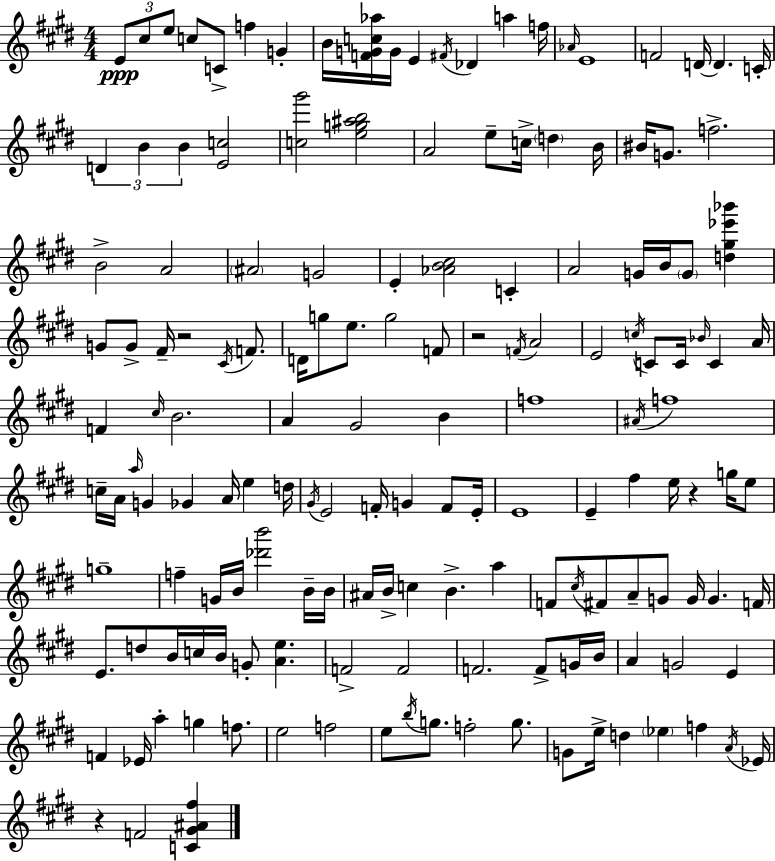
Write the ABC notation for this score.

X:1
T:
M:4/4
L:1/8
K:E
(3!ppp!E c e =c !accent!=C =f2 .=G2 | B/2 [=F=G=c_a]/2 =G/2 E2 {/^F/2} _D2 =a2 =f/2 | {_A/2} E8 | =F4 =D/2- =D3 .=C/2 |
(3=D2 B2 B2 [E=c]4 | [=cg']4 [e=g^ab]4 | A4 !tenuto!e !accent!=c/2 =d2 B/2 | ^B/2 =G3/2 !accent!=f6 |
!accent!B4 A4 | ^A4 =G4 | .E2 [_ABc]4 .=C2 | A4 =G/2 B/2 =G [=d^g_e'_b']2 |
=G !accent!=G !tenuto!F/2 z4 {/C/2} =F3/2 | =D/2 =g e3/2 =g4 =F | z4 {/=F/2} A4 | E4 {/=c/2} =C =C/2 {_B/2} =C2 A/2 |
=F2 {c/2} B6 | A2 G4 B2 | =f8 | {/^A/2} =f8 |
!tenuto!=c/2 A/2 {a/2} =G2 _G2 A/2 e2 =d/2 | {/G/2} E4 .=F/2 =G2 =F .E/2 | E8 | !tenuto!E2 f2 e/2 z2 =g/2 e |
!tenuto!=g8 | !tenuto!=f2 =G/2 B/2 [_d'b']4 !tenuto!B/2 B/2 | ^A/2 !accent!B/2 =c2 !accent!B3 =a2 | =F {/c/2} ^F !tenuto!A =G =G/2 =G3 =F/2 |
E3/2 =d B/2 =c/2 B/2 .=G [Ae]3 | !accent!=F4 =F4 | =F6 !accent!=F =G/2 B/2 | A2 =G4 E2 |
=F2 _E/2 .a2 =g2 =f3/2 | e4 =f4 | e {/b/2} =g3/2 .=f4 =g3/2 | =G !accent!e/2 =d2 _e2 =f2 {/A/2} _E/2 |
z2 =F4 [=CG^A^f]2 |]